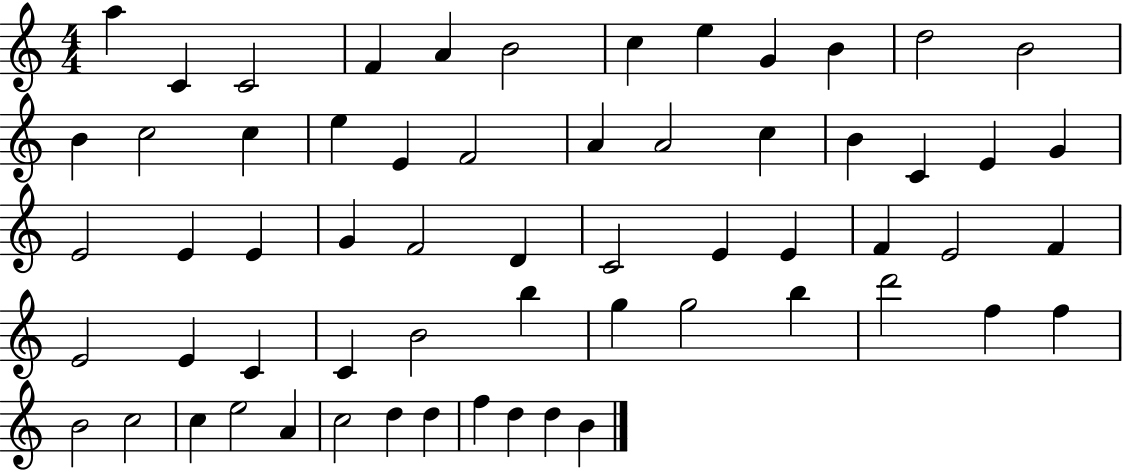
{
  \clef treble
  \numericTimeSignature
  \time 4/4
  \key c \major
  a''4 c'4 c'2 | f'4 a'4 b'2 | c''4 e''4 g'4 b'4 | d''2 b'2 | \break b'4 c''2 c''4 | e''4 e'4 f'2 | a'4 a'2 c''4 | b'4 c'4 e'4 g'4 | \break e'2 e'4 e'4 | g'4 f'2 d'4 | c'2 e'4 e'4 | f'4 e'2 f'4 | \break e'2 e'4 c'4 | c'4 b'2 b''4 | g''4 g''2 b''4 | d'''2 f''4 f''4 | \break b'2 c''2 | c''4 e''2 a'4 | c''2 d''4 d''4 | f''4 d''4 d''4 b'4 | \break \bar "|."
}